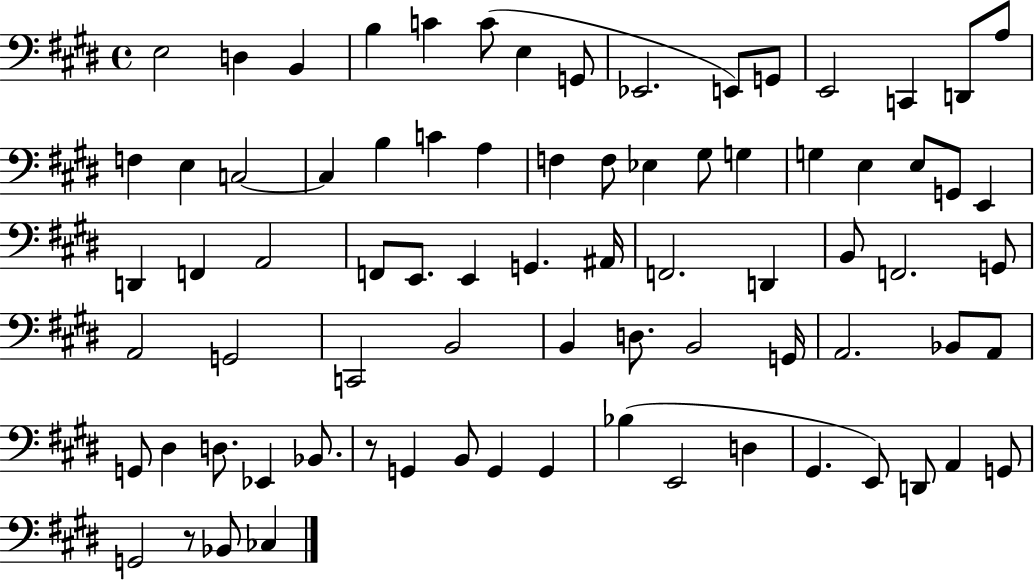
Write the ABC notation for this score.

X:1
T:
M:C
L:1/8
K:E clef=bass
E,4 =D,2 B,,2 | B,2 =C2 (=C E,2 =G,, | _E,,6 =E,,) =G,, | E,,4 =C,,2 =D,, A, |
=F,2 E,2 =C,4- | =C,2 B,2 =C2 A,2 | =F,2 =F, _E,2 G, =G,2 | =G,2 E,2 E, =G,, E,,2 |
=D,,2 =F,,2 A,,4 | =F,, E,,3/2 E,,2 =G,,3 ^A,,/2 | =F,,6 =D,,2 | B,, =F,,6 =G,, |
A,,4 =G,,4 | =C,,4 B,,4 | B,,2 =D,3/2 B,,4 =G,,/2 | A,,6 _B,, A,, |
=G,, D,2 =D,3/2 _E,,2 _B,,3/2 | z =G,,2 B,, =G,,2 =G,,2 | (_B,2 E,,4 =D,2 | G,,3 E,,) =D,, A,,2 =G,, |
=G,,4 z _B,, _C,2 |]